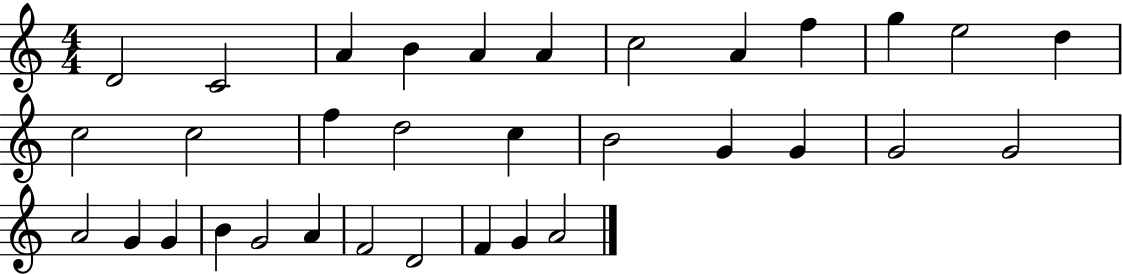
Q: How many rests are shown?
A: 0